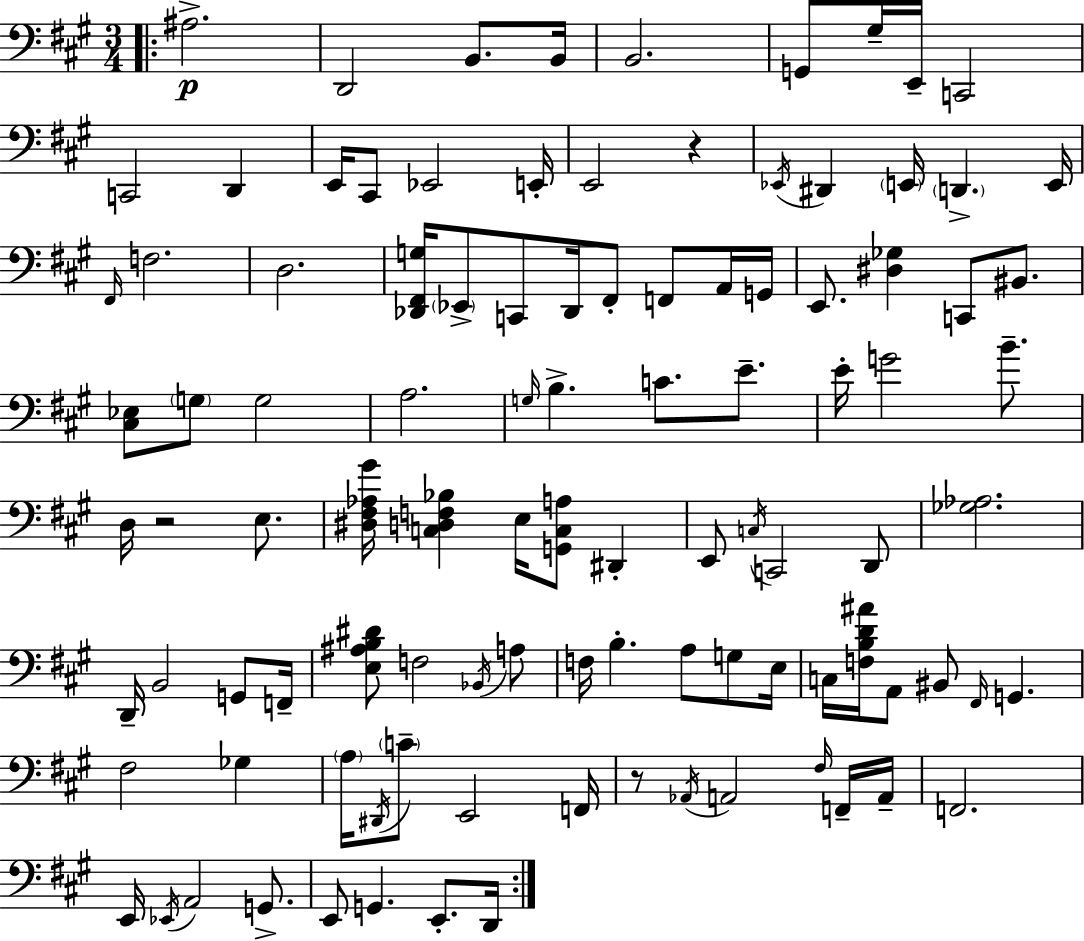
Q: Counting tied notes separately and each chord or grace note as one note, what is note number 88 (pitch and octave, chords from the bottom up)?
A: F#3